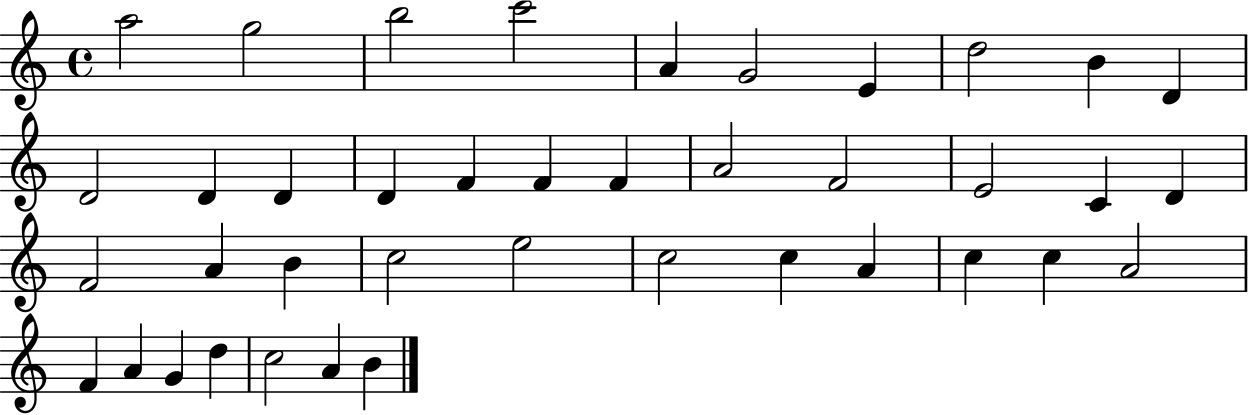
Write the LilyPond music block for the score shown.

{
  \clef treble
  \time 4/4
  \defaultTimeSignature
  \key c \major
  a''2 g''2 | b''2 c'''2 | a'4 g'2 e'4 | d''2 b'4 d'4 | \break d'2 d'4 d'4 | d'4 f'4 f'4 f'4 | a'2 f'2 | e'2 c'4 d'4 | \break f'2 a'4 b'4 | c''2 e''2 | c''2 c''4 a'4 | c''4 c''4 a'2 | \break f'4 a'4 g'4 d''4 | c''2 a'4 b'4 | \bar "|."
}